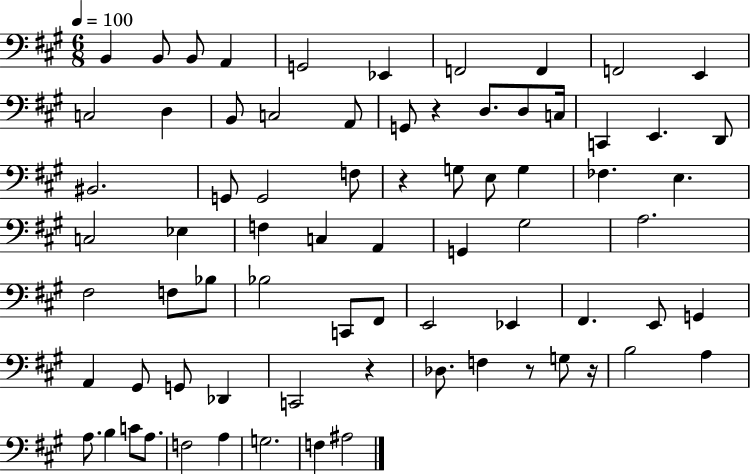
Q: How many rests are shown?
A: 5